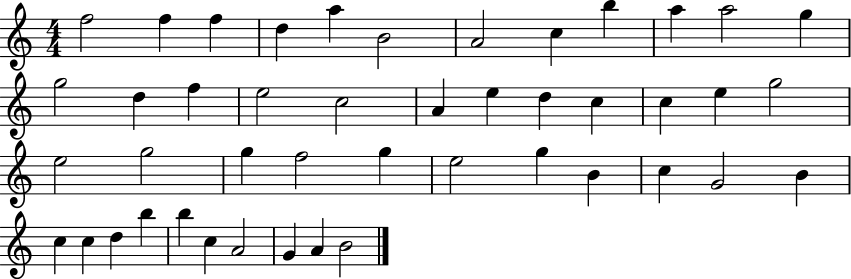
X:1
T:
M:4/4
L:1/8
K:C
f4 f2 f2 | d2 a2 B4 | A4 c2 b2 | a2 a4 g2 |
g4 d2 f2 | e4 c4 | A2 e2 d2 c2 | c2 e2 g4 |
e4 g4 | g2 f4 g2 | e4 g2 B2 | c2 G4 B2 |
c2 c2 d2 b2 | b2 c2 A4 | G2 A2 B4 |]